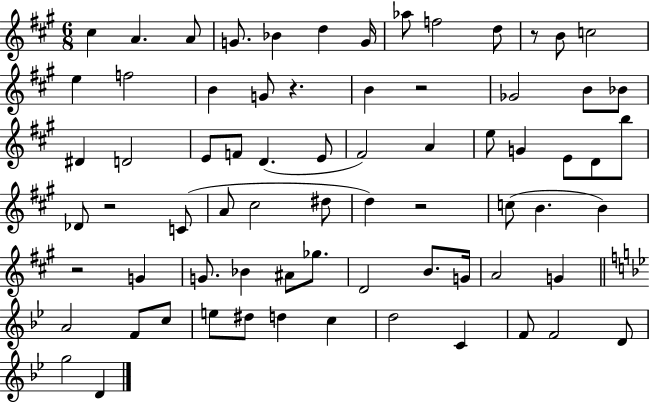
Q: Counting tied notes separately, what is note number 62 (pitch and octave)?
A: F4